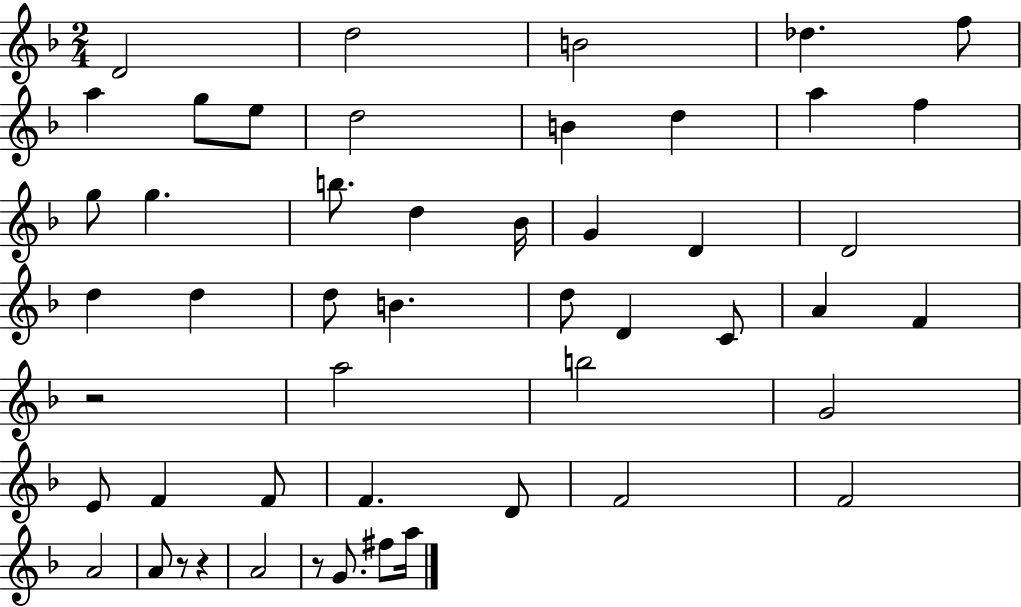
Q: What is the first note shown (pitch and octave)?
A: D4